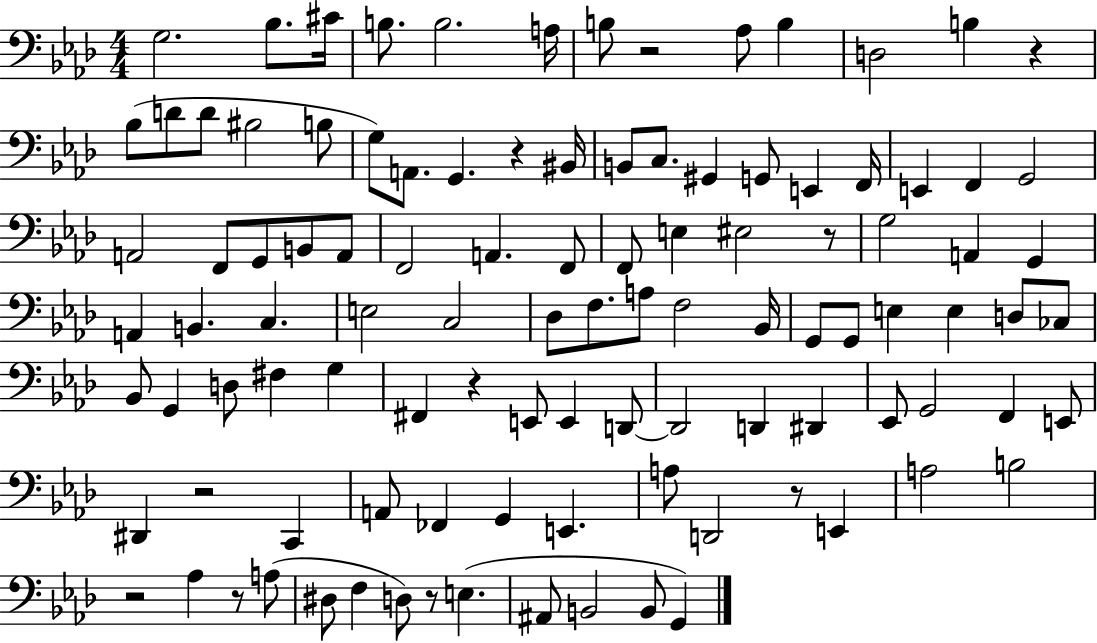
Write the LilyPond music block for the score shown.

{
  \clef bass
  \numericTimeSignature
  \time 4/4
  \key aes \major
  g2. bes8. cis'16 | b8. b2. a16 | b8 r2 aes8 b4 | d2 b4 r4 | \break bes8( d'8 d'8 bis2 b8 | g8) a,8. g,4. r4 bis,16 | b,8 c8. gis,4 g,8 e,4 f,16 | e,4 f,4 g,2 | \break a,2 f,8 g,8 b,8 a,8 | f,2 a,4. f,8 | f,8 e4 eis2 r8 | g2 a,4 g,4 | \break a,4 b,4. c4. | e2 c2 | des8 f8. a8 f2 bes,16 | g,8 g,8 e4 e4 d8 ces8 | \break bes,8 g,4 d8 fis4 g4 | fis,4 r4 e,8 e,4 d,8~ | d,2 d,4 dis,4 | ees,8 g,2 f,4 e,8 | \break dis,4 r2 c,4 | a,8 fes,4 g,4 e,4. | a8 d,2 r8 e,4 | a2 b2 | \break r2 aes4 r8 a8( | dis8 f4 d8) r8 e4.( | ais,8 b,2 b,8 g,4) | \bar "|."
}